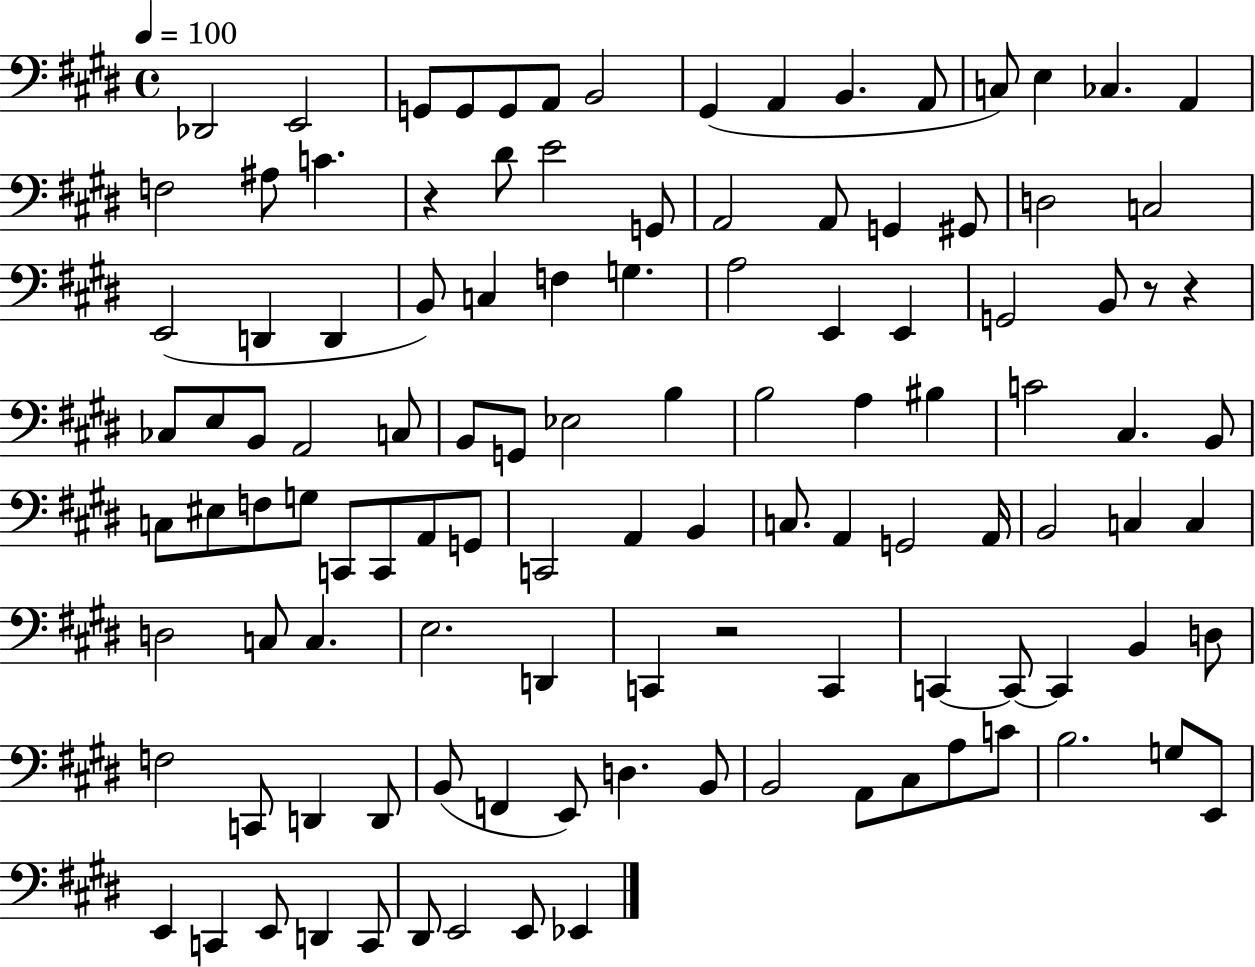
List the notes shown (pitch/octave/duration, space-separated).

Db2/h E2/h G2/e G2/e G2/e A2/e B2/h G#2/q A2/q B2/q. A2/e C3/e E3/q Cb3/q. A2/q F3/h A#3/e C4/q. R/q D#4/e E4/h G2/e A2/h A2/e G2/q G#2/e D3/h C3/h E2/h D2/q D2/q B2/e C3/q F3/q G3/q. A3/h E2/q E2/q G2/h B2/e R/e R/q Cb3/e E3/e B2/e A2/h C3/e B2/e G2/e Eb3/h B3/q B3/h A3/q B#3/q C4/h C#3/q. B2/e C3/e E#3/e F3/e G3/e C2/e C2/e A2/e G2/e C2/h A2/q B2/q C3/e. A2/q G2/h A2/s B2/h C3/q C3/q D3/h C3/e C3/q. E3/h. D2/q C2/q R/h C2/q C2/q C2/e C2/q B2/q D3/e F3/h C2/e D2/q D2/e B2/e F2/q E2/e D3/q. B2/e B2/h A2/e C#3/e A3/e C4/e B3/h. G3/e E2/e E2/q C2/q E2/e D2/q C2/e D#2/e E2/h E2/e Eb2/q